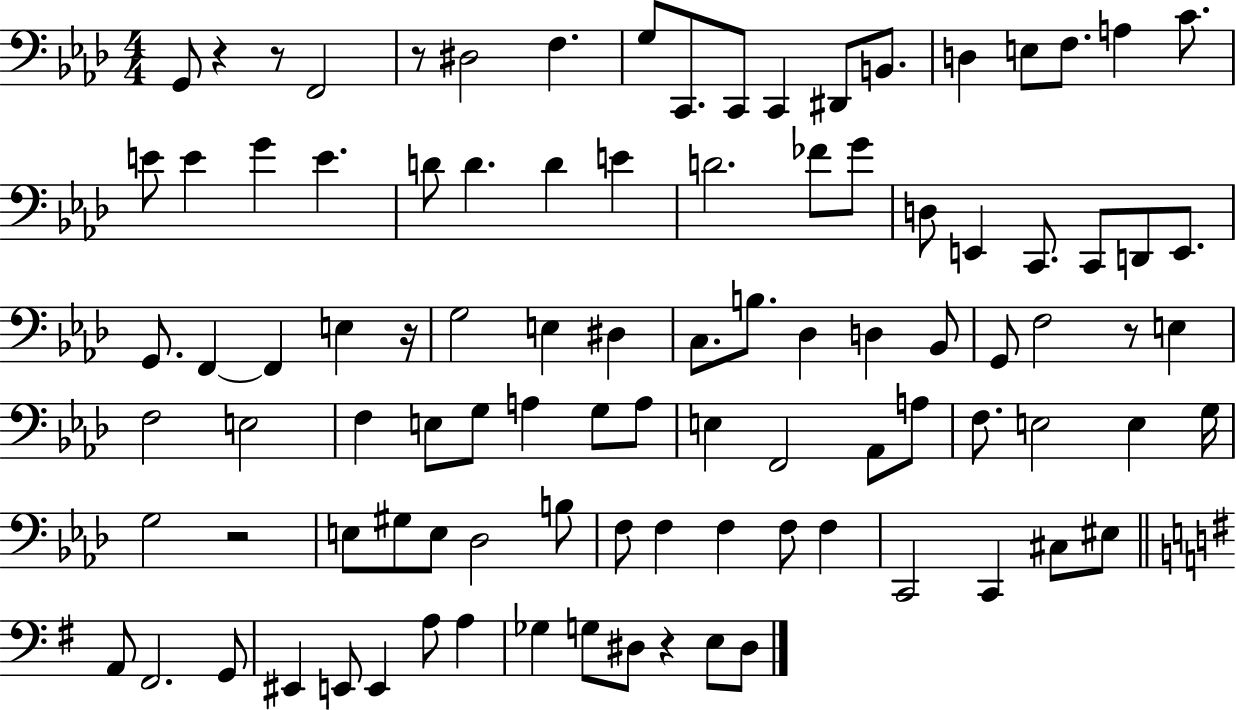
G2/e R/q R/e F2/h R/e D#3/h F3/q. G3/e C2/e. C2/e C2/q D#2/e B2/e. D3/q E3/e F3/e. A3/q C4/e. E4/e E4/q G4/q E4/q. D4/e D4/q. D4/q E4/q D4/h. Fb4/e G4/e D3/e E2/q C2/e. C2/e D2/e E2/e. G2/e. F2/q F2/q E3/q R/s G3/h E3/q D#3/q C3/e. B3/e. Db3/q D3/q Bb2/e G2/e F3/h R/e E3/q F3/h E3/h F3/q E3/e G3/e A3/q G3/e A3/e E3/q F2/h Ab2/e A3/e F3/e. E3/h E3/q G3/s G3/h R/h E3/e G#3/e E3/e Db3/h B3/e F3/e F3/q F3/q F3/e F3/q C2/h C2/q C#3/e E#3/e A2/e F#2/h. G2/e E#2/q E2/e E2/q A3/e A3/q Gb3/q G3/e D#3/e R/q E3/e D#3/e